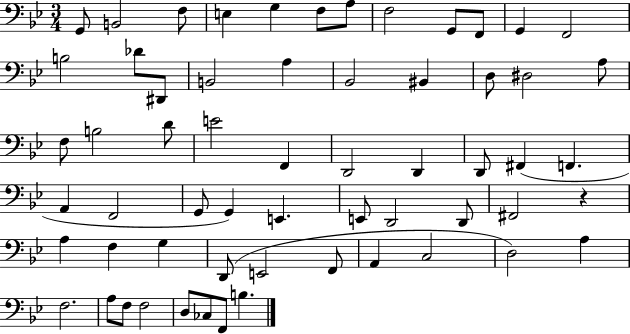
G2/e B2/h F3/e E3/q G3/q F3/e A3/e F3/h G2/e F2/e G2/q F2/h B3/h Db4/e D#2/e B2/h A3/q Bb2/h B#2/q D3/e D#3/h A3/e F3/e B3/h D4/e E4/h F2/q D2/h D2/q D2/e F#2/q F2/q. A2/q F2/h G2/e G2/q E2/q. E2/e D2/h D2/e F#2/h R/q A3/q F3/q G3/q D2/e E2/h F2/e A2/q C3/h D3/h A3/q F3/h. A3/e F3/e F3/h D3/e Cb3/e F2/e B3/q.